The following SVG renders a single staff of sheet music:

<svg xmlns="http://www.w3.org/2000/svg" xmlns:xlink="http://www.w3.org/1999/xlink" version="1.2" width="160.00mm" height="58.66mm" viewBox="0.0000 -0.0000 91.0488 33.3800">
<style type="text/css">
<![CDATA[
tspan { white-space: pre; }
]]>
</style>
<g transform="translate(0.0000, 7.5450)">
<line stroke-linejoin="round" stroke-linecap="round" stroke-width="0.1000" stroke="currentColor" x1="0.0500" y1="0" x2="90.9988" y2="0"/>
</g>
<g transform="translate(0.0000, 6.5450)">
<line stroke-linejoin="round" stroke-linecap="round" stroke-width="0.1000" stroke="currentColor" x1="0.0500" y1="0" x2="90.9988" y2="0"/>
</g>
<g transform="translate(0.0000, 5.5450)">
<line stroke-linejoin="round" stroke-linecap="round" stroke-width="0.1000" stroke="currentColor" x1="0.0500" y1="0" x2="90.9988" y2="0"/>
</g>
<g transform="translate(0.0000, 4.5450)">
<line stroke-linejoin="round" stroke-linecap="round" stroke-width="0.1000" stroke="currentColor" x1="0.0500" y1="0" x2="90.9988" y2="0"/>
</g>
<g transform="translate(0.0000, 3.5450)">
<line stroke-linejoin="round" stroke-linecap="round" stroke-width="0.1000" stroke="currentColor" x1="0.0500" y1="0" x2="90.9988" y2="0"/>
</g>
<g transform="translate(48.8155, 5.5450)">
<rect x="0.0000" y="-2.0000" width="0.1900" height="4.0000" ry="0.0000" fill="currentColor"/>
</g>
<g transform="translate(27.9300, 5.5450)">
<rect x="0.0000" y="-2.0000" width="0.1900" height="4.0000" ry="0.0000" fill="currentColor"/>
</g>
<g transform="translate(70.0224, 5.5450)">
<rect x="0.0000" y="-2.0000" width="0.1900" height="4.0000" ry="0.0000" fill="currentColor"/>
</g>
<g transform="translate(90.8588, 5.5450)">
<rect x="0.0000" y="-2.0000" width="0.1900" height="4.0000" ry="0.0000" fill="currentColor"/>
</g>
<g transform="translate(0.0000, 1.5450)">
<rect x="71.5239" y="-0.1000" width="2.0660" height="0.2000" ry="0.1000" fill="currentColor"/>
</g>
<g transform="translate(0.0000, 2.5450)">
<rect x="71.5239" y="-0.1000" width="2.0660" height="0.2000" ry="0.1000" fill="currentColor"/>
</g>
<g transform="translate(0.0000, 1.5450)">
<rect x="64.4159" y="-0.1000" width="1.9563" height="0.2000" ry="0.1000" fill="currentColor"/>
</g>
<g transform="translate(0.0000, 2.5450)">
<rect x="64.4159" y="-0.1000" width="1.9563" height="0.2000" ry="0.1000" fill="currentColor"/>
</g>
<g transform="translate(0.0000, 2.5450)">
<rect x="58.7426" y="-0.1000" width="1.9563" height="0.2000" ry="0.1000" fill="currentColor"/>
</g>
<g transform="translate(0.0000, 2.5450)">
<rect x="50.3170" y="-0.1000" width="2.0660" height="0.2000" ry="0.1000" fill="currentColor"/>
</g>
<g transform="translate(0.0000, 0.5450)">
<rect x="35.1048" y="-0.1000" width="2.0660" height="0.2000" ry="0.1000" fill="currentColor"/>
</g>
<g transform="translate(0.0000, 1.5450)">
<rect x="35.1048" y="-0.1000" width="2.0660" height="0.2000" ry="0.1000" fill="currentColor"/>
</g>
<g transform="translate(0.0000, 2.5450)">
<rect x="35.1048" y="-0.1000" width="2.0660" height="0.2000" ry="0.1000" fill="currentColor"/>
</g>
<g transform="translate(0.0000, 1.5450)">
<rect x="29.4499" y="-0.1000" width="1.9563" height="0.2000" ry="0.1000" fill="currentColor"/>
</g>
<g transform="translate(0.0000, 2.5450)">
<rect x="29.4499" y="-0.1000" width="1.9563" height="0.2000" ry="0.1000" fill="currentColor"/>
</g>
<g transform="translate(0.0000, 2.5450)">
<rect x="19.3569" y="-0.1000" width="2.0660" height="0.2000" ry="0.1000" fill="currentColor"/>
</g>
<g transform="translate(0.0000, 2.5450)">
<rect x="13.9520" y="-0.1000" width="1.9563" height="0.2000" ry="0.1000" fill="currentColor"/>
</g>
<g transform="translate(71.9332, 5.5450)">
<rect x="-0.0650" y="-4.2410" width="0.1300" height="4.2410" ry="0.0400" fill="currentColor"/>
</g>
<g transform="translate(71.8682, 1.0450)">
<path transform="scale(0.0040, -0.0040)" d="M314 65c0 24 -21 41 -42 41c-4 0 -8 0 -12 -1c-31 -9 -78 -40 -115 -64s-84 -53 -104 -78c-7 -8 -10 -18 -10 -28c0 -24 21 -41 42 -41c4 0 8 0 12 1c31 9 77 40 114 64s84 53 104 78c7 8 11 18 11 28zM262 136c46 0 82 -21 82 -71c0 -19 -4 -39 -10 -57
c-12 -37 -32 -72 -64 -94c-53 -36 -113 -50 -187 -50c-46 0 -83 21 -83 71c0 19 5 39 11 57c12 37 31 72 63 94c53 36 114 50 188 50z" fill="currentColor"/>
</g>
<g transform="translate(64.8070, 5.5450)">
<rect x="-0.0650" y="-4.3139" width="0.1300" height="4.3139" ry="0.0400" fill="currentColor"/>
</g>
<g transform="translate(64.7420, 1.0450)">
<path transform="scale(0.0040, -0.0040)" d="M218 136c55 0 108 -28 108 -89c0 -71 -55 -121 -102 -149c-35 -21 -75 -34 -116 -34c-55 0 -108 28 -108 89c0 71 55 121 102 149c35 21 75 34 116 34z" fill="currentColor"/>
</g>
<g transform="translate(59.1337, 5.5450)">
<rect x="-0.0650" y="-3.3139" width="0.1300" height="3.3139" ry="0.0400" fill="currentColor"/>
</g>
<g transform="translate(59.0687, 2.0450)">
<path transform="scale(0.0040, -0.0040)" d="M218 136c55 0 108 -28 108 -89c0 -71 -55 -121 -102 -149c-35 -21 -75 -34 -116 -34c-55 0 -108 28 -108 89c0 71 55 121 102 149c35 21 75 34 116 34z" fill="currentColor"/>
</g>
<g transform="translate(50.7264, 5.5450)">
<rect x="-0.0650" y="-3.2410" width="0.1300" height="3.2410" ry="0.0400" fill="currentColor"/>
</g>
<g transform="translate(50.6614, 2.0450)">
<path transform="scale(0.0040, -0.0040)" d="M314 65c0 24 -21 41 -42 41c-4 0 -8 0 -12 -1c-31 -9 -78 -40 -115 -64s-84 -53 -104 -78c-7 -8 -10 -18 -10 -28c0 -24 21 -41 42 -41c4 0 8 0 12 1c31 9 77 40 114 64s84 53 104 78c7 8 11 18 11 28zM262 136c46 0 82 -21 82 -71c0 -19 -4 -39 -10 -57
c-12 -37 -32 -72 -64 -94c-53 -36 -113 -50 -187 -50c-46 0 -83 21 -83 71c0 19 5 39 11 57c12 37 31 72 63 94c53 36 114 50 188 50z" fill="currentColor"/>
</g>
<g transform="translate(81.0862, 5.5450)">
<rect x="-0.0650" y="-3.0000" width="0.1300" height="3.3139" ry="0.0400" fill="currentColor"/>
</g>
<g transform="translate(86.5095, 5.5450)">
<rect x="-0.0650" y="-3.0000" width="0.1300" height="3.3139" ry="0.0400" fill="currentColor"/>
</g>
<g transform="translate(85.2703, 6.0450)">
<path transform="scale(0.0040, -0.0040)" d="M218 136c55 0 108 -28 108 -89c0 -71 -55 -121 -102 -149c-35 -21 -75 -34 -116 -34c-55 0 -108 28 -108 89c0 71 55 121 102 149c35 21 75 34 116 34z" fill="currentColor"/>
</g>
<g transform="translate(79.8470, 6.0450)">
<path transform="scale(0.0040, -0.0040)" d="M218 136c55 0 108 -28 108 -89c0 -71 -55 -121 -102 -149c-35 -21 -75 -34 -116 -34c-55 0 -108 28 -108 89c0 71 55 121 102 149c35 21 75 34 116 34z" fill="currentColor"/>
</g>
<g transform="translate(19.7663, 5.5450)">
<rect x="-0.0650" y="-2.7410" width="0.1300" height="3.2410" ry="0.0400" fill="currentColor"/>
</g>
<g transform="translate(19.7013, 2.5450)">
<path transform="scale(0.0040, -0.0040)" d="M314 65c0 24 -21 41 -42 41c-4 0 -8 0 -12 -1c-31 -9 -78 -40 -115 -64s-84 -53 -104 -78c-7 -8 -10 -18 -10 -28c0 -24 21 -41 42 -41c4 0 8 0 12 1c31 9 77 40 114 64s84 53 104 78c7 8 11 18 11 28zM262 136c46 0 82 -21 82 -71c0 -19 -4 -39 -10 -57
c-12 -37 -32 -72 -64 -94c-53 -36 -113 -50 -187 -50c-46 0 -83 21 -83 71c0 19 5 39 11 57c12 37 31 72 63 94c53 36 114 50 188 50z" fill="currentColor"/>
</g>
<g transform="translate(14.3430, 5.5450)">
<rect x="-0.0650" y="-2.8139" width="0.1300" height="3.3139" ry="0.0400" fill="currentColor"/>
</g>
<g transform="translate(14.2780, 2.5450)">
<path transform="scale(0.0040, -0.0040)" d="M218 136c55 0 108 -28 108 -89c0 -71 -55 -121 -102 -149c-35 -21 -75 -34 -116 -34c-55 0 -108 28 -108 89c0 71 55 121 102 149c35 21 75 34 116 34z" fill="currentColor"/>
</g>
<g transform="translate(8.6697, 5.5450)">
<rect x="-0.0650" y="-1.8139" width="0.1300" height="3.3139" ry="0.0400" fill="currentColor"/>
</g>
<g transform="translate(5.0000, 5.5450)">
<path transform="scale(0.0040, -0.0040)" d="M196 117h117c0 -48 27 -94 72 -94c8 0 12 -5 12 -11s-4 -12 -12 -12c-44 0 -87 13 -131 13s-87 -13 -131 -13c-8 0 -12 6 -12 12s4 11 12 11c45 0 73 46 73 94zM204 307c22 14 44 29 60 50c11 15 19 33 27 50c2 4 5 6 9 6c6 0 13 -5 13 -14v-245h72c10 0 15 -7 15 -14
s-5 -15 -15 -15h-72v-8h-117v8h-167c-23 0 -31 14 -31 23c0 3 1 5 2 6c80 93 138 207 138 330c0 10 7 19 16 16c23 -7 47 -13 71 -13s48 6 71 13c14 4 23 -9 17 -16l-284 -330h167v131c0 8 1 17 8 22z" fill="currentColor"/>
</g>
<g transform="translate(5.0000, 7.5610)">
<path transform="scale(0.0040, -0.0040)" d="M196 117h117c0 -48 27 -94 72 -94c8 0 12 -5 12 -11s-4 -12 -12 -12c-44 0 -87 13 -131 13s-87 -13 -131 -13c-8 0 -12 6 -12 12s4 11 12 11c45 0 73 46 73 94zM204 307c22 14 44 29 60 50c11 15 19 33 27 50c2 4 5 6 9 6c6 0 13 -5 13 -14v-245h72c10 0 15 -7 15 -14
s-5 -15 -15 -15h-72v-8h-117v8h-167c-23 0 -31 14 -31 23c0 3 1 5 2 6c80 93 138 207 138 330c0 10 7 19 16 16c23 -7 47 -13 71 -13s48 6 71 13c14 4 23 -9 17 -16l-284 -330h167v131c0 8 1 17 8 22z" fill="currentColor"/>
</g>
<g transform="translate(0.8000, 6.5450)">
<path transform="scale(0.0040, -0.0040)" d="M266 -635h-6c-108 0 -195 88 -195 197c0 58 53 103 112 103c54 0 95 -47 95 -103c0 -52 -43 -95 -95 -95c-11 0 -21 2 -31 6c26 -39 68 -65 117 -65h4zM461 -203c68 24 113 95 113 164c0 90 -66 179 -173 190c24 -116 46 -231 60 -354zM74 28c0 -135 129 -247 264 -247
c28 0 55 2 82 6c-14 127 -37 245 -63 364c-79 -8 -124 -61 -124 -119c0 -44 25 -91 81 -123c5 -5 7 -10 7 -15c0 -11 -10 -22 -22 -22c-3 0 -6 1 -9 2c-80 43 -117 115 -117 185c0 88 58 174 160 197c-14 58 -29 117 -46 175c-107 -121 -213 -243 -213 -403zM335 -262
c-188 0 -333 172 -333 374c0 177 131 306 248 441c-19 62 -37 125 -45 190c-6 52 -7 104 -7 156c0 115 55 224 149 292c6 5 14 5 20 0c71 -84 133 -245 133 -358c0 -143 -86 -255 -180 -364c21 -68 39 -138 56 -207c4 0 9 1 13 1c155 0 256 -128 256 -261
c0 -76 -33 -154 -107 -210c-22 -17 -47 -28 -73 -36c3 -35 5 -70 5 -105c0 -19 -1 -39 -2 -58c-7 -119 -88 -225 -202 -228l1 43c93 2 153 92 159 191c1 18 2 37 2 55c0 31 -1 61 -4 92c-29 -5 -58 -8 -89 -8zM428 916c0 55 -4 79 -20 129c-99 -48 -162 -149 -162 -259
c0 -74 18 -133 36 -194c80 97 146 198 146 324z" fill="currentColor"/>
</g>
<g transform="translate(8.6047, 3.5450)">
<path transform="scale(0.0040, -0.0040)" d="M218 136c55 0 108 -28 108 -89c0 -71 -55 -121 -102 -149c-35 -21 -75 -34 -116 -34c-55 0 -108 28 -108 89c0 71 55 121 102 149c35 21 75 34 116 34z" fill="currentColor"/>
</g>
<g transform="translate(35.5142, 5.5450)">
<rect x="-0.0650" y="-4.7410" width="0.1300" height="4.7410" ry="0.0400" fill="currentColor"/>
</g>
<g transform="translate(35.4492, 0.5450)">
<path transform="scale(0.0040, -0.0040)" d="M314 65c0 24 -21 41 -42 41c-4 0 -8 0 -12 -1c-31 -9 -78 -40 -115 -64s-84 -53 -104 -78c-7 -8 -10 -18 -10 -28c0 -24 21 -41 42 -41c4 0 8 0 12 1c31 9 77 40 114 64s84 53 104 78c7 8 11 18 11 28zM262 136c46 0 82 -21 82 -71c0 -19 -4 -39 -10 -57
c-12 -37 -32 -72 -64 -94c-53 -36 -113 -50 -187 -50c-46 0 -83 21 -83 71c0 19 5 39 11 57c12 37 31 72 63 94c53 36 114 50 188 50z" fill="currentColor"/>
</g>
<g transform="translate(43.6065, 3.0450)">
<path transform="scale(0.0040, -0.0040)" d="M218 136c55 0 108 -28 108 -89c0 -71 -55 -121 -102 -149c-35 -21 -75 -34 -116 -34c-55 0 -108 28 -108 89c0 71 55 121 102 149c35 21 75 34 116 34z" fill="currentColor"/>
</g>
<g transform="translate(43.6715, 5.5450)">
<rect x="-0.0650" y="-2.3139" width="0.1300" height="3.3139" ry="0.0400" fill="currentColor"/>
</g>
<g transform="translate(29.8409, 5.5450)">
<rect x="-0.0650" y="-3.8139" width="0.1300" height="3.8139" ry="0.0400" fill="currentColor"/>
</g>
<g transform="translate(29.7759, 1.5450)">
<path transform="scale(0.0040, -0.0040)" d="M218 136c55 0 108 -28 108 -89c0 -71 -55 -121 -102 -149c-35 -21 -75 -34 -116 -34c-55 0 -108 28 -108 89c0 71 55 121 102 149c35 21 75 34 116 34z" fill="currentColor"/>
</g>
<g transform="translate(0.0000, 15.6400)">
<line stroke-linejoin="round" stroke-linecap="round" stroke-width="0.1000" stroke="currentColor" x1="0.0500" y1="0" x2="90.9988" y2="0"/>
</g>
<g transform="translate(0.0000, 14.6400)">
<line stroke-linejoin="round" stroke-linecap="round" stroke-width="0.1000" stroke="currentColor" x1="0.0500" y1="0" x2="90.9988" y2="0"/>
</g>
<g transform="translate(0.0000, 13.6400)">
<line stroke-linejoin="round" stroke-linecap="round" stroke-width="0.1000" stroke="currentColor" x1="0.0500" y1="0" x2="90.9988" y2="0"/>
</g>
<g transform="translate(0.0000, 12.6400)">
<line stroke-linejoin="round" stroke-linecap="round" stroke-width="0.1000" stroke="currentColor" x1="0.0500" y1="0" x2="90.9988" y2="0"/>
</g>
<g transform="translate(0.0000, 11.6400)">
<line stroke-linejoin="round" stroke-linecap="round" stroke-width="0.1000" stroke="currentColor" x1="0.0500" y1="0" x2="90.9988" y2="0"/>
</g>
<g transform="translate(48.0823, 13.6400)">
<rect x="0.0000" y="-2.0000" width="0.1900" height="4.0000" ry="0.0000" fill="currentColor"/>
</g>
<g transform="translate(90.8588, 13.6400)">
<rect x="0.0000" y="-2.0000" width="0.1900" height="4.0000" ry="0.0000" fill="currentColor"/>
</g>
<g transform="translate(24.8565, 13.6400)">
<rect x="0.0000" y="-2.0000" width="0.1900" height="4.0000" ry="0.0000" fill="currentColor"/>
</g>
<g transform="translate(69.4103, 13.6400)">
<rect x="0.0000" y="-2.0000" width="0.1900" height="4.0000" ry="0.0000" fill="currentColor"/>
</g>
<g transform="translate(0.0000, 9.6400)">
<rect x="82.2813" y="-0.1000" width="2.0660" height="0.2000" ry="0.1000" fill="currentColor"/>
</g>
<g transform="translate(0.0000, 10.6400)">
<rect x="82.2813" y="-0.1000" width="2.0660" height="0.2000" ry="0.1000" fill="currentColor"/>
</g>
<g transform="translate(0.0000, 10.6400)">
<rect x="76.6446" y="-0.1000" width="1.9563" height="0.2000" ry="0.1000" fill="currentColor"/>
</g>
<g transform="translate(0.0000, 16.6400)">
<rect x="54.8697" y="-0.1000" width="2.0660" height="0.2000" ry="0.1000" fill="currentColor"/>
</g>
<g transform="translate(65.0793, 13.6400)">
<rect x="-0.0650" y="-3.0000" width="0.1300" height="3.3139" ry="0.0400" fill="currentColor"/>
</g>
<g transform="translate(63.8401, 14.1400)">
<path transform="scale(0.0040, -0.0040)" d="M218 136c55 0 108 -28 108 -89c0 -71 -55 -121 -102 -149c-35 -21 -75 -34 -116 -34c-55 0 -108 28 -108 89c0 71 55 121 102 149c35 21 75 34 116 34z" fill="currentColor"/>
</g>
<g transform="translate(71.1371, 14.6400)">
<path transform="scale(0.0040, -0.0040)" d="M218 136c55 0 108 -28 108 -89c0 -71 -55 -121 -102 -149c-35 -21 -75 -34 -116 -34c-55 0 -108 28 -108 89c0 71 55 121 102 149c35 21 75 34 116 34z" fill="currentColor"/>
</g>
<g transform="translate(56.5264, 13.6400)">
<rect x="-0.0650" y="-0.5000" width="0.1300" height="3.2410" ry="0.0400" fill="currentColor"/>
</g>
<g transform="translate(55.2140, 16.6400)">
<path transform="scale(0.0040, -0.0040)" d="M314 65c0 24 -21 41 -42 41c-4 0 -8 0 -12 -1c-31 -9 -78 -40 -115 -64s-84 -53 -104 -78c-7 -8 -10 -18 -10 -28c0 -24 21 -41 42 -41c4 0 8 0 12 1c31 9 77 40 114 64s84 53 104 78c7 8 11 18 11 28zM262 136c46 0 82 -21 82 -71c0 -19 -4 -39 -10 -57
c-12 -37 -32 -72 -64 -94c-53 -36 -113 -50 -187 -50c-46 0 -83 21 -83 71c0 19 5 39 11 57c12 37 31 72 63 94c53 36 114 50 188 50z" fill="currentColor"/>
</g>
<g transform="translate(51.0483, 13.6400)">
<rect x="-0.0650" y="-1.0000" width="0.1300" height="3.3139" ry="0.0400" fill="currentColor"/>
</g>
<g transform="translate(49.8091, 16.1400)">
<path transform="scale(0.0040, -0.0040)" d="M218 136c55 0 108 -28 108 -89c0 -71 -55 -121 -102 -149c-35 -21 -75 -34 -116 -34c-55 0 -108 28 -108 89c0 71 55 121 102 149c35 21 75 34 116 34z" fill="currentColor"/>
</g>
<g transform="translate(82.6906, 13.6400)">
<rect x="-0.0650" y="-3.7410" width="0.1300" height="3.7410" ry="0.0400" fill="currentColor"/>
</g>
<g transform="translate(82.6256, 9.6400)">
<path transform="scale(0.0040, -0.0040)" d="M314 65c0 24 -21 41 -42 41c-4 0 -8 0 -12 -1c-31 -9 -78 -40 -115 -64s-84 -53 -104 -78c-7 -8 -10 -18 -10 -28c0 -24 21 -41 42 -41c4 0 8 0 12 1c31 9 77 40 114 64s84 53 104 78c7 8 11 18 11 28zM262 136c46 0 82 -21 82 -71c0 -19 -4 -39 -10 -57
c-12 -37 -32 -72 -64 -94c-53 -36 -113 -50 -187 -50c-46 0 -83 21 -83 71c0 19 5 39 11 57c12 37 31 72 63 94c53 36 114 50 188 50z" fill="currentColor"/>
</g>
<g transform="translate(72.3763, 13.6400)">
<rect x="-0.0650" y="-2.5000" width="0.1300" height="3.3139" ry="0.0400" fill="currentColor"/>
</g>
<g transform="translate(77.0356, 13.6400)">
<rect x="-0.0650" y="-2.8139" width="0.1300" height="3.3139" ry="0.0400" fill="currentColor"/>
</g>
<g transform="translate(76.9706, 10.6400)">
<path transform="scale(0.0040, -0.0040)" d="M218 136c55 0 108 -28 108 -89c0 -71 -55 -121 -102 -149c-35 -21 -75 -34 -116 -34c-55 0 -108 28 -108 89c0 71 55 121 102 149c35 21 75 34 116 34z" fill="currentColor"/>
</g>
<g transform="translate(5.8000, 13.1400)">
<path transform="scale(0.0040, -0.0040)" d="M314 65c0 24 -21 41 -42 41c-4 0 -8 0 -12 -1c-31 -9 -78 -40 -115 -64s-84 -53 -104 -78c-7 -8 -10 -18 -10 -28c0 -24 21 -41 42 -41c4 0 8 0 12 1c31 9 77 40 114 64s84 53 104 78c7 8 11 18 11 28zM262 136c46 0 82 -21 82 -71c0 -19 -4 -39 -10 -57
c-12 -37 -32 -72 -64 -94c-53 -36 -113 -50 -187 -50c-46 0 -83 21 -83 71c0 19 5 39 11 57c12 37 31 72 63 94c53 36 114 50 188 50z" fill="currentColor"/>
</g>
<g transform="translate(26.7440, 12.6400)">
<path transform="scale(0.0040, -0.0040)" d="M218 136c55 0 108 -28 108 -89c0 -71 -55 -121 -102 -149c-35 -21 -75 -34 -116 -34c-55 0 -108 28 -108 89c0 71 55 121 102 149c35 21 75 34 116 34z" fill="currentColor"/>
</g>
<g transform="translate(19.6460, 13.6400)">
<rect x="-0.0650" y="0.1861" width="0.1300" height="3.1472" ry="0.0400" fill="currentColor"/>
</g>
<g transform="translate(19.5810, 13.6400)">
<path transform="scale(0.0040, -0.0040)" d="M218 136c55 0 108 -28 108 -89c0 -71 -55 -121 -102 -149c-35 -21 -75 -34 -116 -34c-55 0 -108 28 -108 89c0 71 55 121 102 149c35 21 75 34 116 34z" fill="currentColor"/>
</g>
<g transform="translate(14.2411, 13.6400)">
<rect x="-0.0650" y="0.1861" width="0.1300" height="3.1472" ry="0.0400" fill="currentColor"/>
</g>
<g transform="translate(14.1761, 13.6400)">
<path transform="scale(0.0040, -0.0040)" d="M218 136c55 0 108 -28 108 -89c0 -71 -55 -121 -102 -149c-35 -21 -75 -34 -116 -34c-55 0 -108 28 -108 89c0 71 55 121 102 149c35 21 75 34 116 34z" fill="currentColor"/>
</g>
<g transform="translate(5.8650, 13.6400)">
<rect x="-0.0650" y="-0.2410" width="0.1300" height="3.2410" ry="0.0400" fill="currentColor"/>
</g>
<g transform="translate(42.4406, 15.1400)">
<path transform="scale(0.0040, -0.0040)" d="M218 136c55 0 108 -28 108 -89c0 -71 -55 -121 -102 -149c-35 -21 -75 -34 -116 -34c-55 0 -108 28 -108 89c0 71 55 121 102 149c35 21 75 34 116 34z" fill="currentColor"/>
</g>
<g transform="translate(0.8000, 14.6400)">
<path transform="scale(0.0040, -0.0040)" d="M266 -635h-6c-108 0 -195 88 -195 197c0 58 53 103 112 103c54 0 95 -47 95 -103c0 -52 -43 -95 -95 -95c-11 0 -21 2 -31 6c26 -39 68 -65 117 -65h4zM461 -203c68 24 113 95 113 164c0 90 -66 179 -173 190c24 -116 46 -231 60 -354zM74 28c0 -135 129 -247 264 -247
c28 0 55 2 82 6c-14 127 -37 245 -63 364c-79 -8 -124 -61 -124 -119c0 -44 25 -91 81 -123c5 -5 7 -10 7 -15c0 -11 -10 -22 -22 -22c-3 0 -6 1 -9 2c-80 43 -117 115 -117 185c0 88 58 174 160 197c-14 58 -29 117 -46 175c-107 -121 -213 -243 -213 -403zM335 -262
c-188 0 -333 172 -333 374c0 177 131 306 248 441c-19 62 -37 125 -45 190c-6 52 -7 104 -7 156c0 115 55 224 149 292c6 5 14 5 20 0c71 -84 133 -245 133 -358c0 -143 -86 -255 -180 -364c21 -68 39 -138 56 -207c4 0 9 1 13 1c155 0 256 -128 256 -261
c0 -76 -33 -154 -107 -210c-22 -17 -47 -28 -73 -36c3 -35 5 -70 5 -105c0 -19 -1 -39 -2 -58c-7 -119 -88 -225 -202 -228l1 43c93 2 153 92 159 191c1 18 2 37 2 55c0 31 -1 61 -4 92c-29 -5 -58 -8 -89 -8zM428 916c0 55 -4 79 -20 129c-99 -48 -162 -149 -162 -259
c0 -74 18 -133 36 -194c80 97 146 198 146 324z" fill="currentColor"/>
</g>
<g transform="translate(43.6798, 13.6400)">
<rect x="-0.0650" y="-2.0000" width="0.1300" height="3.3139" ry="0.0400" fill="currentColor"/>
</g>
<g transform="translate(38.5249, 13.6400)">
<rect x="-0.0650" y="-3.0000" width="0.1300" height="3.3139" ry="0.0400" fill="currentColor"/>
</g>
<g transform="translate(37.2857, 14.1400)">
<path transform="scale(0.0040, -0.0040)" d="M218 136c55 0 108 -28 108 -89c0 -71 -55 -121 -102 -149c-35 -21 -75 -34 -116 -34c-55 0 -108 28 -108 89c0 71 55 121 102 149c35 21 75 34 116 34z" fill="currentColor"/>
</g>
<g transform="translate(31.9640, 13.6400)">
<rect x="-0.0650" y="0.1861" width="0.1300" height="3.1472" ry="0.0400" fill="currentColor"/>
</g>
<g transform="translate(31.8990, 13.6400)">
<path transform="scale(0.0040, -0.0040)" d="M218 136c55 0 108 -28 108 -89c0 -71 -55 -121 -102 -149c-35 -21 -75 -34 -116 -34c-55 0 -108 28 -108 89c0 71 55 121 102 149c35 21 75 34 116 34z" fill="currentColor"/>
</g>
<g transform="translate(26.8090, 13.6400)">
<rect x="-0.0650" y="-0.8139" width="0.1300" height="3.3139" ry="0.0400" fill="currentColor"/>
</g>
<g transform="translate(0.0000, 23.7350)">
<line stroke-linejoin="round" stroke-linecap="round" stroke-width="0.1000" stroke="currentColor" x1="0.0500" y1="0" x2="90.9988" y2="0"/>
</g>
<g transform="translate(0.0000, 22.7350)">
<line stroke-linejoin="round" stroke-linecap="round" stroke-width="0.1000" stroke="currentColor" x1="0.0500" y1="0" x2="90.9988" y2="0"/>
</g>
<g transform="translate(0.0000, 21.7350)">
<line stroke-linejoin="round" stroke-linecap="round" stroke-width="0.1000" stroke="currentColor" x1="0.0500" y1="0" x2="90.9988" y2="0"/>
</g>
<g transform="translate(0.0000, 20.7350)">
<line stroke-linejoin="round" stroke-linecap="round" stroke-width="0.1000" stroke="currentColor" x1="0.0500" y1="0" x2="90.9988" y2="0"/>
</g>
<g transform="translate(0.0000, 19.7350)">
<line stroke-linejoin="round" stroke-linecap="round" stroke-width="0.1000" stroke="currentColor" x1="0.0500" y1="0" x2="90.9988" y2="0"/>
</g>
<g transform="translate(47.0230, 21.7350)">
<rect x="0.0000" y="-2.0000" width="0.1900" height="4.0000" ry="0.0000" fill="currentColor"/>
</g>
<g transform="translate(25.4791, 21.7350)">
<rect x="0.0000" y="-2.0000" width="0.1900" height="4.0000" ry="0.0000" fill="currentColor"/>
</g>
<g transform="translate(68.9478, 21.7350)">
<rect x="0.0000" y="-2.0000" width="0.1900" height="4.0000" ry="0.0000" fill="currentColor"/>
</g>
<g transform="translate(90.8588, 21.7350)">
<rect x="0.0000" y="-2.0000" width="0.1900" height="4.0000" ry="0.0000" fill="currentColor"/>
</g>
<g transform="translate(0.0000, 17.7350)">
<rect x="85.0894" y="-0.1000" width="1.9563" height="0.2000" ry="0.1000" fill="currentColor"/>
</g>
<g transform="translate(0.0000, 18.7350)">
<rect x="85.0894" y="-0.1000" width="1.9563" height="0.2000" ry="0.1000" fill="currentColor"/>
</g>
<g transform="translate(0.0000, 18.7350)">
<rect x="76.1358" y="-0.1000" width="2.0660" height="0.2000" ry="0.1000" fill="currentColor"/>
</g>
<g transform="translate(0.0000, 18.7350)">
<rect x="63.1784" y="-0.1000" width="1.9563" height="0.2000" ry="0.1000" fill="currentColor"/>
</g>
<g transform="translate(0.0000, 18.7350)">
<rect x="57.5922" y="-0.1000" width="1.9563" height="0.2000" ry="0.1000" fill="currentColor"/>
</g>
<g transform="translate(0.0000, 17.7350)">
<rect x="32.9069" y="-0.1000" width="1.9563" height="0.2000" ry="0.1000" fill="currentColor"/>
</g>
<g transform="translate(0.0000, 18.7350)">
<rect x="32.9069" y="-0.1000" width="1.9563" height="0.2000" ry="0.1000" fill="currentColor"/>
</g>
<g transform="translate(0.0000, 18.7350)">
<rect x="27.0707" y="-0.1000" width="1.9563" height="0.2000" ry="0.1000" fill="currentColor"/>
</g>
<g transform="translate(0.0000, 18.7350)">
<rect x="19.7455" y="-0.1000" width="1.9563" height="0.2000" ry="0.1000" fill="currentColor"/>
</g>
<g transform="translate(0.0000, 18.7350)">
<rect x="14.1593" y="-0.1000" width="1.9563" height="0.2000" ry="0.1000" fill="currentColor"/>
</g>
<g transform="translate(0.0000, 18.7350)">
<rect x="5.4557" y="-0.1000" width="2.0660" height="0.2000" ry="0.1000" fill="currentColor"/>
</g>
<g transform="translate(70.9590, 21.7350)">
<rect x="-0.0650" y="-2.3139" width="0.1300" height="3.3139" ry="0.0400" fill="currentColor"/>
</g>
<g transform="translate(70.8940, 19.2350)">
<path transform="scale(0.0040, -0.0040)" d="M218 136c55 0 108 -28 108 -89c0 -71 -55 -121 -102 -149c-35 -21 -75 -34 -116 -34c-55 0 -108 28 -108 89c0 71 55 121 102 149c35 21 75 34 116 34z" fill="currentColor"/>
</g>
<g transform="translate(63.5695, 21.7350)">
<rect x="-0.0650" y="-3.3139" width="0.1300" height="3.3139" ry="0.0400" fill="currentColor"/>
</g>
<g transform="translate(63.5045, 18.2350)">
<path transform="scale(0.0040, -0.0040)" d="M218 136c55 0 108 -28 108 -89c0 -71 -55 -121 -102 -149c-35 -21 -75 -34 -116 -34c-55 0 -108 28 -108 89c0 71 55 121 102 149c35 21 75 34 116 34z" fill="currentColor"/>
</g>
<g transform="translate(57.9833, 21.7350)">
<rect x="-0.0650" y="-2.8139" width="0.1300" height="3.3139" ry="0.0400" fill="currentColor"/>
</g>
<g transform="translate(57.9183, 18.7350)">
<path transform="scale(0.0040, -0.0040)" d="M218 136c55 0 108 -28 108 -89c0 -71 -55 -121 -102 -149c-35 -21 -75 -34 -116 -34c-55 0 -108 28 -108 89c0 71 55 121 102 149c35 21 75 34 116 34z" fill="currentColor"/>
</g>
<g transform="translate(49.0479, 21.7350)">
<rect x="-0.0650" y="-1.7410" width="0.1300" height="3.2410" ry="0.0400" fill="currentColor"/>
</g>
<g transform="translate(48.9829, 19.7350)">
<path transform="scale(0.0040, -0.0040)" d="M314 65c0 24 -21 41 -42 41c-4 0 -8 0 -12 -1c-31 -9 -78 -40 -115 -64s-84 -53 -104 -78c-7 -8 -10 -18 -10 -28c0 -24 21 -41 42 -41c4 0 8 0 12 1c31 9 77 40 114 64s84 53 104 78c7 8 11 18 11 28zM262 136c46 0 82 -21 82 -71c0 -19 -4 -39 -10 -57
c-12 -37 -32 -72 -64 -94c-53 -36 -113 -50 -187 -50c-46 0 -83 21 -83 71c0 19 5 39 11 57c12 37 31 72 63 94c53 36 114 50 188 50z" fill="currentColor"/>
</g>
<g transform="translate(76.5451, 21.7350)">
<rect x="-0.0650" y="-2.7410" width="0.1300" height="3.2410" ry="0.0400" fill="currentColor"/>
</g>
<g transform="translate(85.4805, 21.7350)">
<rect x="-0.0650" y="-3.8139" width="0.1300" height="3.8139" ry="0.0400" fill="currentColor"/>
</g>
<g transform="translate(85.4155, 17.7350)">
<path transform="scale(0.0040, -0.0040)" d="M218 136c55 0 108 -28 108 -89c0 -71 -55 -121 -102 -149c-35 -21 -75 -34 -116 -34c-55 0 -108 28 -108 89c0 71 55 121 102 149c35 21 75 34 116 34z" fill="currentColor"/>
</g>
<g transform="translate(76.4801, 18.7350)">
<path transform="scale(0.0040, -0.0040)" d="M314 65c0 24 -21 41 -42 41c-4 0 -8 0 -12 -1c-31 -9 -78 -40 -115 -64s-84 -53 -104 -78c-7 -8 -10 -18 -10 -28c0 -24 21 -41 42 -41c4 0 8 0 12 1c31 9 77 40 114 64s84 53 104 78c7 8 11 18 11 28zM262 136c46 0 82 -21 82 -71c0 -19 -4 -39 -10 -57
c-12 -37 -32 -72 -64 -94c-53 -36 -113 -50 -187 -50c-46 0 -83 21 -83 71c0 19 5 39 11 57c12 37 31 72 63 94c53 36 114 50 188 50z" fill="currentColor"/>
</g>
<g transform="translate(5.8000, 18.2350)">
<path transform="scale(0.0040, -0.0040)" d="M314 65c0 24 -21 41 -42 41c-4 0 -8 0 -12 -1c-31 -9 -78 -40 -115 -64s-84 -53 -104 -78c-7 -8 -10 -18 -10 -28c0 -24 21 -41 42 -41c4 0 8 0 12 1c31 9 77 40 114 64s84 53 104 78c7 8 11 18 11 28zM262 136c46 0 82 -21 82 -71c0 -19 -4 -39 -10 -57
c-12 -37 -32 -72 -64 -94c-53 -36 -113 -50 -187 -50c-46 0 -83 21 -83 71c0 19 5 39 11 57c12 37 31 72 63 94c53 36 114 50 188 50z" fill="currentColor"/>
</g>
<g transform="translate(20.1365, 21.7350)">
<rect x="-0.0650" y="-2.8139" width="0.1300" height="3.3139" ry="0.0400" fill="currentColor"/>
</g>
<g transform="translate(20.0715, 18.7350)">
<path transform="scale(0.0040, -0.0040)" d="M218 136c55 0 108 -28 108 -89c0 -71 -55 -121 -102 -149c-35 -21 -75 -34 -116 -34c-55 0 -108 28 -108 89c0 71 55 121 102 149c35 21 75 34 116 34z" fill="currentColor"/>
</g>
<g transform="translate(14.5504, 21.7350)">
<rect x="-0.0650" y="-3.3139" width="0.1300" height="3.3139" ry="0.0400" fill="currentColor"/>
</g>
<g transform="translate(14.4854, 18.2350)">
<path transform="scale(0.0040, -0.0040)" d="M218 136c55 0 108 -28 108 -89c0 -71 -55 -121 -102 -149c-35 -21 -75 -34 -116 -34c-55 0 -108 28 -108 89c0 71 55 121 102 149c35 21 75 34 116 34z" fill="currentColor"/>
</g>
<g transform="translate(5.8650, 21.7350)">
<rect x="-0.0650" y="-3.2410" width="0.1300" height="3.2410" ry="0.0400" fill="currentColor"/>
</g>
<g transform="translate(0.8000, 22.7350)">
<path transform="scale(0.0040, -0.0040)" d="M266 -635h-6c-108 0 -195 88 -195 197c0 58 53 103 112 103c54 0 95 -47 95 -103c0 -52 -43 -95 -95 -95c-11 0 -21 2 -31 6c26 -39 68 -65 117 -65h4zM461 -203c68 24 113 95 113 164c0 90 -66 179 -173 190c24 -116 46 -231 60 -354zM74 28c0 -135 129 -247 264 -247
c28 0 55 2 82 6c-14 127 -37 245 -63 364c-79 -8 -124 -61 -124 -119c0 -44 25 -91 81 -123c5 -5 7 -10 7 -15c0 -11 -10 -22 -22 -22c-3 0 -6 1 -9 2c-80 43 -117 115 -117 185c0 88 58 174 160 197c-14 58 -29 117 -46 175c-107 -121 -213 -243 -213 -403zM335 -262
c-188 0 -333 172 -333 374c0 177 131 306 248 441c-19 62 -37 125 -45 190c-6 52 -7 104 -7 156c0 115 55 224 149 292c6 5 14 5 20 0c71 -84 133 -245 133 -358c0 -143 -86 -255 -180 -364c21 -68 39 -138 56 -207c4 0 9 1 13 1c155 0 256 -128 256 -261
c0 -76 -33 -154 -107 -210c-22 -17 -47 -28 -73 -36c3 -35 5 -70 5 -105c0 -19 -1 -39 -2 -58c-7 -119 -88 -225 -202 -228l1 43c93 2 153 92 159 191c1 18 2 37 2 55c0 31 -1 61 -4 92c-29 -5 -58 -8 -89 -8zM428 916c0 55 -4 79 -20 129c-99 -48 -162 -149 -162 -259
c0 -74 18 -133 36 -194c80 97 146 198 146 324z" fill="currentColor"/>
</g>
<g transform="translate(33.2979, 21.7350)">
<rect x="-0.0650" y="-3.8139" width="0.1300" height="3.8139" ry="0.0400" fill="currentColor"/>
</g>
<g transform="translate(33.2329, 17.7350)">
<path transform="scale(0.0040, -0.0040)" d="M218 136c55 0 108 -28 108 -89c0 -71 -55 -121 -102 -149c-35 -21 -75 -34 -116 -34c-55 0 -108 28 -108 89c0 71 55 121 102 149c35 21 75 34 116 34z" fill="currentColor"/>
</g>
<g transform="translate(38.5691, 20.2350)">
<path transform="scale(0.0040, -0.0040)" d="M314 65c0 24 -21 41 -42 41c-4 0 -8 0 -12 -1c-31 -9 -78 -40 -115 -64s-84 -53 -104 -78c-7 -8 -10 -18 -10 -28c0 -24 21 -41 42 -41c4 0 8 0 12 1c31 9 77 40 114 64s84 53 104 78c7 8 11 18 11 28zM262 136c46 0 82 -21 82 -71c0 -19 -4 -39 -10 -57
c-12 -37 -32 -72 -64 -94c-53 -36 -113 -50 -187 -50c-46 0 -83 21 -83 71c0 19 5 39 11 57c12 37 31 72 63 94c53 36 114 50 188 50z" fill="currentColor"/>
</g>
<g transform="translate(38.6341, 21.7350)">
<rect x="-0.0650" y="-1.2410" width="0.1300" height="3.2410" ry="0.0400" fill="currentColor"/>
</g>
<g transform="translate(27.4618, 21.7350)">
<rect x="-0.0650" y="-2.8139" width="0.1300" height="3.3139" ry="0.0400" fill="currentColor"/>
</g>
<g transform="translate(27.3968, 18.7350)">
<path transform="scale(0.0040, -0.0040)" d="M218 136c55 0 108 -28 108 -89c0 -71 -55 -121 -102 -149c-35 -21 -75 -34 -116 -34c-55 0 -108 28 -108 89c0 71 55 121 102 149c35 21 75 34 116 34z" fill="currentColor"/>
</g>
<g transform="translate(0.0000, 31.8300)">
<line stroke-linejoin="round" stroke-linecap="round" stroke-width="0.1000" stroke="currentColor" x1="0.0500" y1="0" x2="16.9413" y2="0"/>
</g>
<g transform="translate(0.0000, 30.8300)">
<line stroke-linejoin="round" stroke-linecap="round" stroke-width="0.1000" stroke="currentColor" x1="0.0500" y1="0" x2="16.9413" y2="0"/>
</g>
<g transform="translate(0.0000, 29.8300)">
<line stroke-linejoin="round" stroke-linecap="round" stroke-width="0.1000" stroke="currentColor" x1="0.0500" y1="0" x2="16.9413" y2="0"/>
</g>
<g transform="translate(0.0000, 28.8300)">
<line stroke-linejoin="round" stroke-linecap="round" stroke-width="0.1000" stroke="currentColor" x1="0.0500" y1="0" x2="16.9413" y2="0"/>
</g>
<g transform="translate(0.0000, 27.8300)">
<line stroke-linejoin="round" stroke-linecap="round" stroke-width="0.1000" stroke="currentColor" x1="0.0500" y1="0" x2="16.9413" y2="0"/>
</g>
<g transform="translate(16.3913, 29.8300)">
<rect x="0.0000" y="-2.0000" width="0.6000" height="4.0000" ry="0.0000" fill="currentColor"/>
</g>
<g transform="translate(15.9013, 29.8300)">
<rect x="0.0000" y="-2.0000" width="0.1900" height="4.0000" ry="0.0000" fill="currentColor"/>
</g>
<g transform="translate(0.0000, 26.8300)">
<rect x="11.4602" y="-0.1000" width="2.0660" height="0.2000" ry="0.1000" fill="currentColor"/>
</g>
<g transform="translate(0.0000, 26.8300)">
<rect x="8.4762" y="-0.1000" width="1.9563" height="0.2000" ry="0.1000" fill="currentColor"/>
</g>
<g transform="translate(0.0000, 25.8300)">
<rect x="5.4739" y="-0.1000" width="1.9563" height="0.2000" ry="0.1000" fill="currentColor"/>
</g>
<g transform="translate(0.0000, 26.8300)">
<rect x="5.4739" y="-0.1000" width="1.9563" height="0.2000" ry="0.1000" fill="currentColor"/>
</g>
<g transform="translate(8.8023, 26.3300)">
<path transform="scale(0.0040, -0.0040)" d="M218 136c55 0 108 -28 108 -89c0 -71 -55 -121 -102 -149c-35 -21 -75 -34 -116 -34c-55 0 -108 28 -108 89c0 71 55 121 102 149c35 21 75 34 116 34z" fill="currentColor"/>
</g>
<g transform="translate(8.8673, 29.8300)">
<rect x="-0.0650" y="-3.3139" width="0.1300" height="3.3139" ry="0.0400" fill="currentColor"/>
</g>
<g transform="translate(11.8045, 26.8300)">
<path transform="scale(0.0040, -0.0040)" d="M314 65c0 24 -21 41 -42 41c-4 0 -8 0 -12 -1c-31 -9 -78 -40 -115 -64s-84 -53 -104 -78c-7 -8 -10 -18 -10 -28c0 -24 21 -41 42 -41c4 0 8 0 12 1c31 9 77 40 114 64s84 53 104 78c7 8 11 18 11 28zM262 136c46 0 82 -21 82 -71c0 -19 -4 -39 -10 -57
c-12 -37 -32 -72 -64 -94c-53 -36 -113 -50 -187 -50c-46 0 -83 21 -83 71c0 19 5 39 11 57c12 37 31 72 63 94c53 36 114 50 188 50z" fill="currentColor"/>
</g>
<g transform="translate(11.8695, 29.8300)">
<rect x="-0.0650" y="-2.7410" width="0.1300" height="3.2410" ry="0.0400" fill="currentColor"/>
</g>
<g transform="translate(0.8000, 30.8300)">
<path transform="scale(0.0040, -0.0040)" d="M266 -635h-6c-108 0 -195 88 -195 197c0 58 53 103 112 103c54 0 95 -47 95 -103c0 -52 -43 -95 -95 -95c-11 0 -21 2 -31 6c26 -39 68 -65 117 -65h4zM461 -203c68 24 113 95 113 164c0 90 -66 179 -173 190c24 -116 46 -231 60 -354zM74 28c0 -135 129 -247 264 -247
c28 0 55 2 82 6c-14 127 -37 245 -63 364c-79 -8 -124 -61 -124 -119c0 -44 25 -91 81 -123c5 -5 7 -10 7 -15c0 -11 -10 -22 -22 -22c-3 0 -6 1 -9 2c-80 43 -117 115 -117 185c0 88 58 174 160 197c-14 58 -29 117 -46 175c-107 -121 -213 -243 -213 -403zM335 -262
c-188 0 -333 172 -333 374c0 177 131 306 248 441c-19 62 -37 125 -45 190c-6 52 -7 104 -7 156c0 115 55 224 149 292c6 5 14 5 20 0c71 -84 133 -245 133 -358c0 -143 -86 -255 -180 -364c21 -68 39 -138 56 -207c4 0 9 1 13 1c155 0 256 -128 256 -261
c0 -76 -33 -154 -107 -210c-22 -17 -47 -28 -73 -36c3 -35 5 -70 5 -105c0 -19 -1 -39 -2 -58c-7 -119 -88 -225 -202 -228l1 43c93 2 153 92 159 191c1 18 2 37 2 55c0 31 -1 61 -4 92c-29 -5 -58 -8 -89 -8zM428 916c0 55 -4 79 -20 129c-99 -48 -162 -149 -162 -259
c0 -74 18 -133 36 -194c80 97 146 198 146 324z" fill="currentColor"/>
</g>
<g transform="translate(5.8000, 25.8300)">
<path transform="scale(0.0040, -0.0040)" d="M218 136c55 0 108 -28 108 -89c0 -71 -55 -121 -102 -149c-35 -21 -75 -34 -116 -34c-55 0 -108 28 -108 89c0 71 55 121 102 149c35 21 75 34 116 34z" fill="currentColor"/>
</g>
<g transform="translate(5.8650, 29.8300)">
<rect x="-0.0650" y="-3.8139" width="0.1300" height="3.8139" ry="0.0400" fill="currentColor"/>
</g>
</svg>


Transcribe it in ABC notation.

X:1
T:
M:4/4
L:1/8
K:C
f2 a2 a4 | c'2 e'4 g2 | b4 b2 d'2 | d'4 A2 A2 |
c4 B2 B2 | d2 B2 A2 F2 | D2 C4 A2 | G2 a2 c'4 |
b4 b2 a2 | a2 c'2 e4 | f4 a2 b2 | g2 a4 c'2 |
c'2 b2 a4 |]